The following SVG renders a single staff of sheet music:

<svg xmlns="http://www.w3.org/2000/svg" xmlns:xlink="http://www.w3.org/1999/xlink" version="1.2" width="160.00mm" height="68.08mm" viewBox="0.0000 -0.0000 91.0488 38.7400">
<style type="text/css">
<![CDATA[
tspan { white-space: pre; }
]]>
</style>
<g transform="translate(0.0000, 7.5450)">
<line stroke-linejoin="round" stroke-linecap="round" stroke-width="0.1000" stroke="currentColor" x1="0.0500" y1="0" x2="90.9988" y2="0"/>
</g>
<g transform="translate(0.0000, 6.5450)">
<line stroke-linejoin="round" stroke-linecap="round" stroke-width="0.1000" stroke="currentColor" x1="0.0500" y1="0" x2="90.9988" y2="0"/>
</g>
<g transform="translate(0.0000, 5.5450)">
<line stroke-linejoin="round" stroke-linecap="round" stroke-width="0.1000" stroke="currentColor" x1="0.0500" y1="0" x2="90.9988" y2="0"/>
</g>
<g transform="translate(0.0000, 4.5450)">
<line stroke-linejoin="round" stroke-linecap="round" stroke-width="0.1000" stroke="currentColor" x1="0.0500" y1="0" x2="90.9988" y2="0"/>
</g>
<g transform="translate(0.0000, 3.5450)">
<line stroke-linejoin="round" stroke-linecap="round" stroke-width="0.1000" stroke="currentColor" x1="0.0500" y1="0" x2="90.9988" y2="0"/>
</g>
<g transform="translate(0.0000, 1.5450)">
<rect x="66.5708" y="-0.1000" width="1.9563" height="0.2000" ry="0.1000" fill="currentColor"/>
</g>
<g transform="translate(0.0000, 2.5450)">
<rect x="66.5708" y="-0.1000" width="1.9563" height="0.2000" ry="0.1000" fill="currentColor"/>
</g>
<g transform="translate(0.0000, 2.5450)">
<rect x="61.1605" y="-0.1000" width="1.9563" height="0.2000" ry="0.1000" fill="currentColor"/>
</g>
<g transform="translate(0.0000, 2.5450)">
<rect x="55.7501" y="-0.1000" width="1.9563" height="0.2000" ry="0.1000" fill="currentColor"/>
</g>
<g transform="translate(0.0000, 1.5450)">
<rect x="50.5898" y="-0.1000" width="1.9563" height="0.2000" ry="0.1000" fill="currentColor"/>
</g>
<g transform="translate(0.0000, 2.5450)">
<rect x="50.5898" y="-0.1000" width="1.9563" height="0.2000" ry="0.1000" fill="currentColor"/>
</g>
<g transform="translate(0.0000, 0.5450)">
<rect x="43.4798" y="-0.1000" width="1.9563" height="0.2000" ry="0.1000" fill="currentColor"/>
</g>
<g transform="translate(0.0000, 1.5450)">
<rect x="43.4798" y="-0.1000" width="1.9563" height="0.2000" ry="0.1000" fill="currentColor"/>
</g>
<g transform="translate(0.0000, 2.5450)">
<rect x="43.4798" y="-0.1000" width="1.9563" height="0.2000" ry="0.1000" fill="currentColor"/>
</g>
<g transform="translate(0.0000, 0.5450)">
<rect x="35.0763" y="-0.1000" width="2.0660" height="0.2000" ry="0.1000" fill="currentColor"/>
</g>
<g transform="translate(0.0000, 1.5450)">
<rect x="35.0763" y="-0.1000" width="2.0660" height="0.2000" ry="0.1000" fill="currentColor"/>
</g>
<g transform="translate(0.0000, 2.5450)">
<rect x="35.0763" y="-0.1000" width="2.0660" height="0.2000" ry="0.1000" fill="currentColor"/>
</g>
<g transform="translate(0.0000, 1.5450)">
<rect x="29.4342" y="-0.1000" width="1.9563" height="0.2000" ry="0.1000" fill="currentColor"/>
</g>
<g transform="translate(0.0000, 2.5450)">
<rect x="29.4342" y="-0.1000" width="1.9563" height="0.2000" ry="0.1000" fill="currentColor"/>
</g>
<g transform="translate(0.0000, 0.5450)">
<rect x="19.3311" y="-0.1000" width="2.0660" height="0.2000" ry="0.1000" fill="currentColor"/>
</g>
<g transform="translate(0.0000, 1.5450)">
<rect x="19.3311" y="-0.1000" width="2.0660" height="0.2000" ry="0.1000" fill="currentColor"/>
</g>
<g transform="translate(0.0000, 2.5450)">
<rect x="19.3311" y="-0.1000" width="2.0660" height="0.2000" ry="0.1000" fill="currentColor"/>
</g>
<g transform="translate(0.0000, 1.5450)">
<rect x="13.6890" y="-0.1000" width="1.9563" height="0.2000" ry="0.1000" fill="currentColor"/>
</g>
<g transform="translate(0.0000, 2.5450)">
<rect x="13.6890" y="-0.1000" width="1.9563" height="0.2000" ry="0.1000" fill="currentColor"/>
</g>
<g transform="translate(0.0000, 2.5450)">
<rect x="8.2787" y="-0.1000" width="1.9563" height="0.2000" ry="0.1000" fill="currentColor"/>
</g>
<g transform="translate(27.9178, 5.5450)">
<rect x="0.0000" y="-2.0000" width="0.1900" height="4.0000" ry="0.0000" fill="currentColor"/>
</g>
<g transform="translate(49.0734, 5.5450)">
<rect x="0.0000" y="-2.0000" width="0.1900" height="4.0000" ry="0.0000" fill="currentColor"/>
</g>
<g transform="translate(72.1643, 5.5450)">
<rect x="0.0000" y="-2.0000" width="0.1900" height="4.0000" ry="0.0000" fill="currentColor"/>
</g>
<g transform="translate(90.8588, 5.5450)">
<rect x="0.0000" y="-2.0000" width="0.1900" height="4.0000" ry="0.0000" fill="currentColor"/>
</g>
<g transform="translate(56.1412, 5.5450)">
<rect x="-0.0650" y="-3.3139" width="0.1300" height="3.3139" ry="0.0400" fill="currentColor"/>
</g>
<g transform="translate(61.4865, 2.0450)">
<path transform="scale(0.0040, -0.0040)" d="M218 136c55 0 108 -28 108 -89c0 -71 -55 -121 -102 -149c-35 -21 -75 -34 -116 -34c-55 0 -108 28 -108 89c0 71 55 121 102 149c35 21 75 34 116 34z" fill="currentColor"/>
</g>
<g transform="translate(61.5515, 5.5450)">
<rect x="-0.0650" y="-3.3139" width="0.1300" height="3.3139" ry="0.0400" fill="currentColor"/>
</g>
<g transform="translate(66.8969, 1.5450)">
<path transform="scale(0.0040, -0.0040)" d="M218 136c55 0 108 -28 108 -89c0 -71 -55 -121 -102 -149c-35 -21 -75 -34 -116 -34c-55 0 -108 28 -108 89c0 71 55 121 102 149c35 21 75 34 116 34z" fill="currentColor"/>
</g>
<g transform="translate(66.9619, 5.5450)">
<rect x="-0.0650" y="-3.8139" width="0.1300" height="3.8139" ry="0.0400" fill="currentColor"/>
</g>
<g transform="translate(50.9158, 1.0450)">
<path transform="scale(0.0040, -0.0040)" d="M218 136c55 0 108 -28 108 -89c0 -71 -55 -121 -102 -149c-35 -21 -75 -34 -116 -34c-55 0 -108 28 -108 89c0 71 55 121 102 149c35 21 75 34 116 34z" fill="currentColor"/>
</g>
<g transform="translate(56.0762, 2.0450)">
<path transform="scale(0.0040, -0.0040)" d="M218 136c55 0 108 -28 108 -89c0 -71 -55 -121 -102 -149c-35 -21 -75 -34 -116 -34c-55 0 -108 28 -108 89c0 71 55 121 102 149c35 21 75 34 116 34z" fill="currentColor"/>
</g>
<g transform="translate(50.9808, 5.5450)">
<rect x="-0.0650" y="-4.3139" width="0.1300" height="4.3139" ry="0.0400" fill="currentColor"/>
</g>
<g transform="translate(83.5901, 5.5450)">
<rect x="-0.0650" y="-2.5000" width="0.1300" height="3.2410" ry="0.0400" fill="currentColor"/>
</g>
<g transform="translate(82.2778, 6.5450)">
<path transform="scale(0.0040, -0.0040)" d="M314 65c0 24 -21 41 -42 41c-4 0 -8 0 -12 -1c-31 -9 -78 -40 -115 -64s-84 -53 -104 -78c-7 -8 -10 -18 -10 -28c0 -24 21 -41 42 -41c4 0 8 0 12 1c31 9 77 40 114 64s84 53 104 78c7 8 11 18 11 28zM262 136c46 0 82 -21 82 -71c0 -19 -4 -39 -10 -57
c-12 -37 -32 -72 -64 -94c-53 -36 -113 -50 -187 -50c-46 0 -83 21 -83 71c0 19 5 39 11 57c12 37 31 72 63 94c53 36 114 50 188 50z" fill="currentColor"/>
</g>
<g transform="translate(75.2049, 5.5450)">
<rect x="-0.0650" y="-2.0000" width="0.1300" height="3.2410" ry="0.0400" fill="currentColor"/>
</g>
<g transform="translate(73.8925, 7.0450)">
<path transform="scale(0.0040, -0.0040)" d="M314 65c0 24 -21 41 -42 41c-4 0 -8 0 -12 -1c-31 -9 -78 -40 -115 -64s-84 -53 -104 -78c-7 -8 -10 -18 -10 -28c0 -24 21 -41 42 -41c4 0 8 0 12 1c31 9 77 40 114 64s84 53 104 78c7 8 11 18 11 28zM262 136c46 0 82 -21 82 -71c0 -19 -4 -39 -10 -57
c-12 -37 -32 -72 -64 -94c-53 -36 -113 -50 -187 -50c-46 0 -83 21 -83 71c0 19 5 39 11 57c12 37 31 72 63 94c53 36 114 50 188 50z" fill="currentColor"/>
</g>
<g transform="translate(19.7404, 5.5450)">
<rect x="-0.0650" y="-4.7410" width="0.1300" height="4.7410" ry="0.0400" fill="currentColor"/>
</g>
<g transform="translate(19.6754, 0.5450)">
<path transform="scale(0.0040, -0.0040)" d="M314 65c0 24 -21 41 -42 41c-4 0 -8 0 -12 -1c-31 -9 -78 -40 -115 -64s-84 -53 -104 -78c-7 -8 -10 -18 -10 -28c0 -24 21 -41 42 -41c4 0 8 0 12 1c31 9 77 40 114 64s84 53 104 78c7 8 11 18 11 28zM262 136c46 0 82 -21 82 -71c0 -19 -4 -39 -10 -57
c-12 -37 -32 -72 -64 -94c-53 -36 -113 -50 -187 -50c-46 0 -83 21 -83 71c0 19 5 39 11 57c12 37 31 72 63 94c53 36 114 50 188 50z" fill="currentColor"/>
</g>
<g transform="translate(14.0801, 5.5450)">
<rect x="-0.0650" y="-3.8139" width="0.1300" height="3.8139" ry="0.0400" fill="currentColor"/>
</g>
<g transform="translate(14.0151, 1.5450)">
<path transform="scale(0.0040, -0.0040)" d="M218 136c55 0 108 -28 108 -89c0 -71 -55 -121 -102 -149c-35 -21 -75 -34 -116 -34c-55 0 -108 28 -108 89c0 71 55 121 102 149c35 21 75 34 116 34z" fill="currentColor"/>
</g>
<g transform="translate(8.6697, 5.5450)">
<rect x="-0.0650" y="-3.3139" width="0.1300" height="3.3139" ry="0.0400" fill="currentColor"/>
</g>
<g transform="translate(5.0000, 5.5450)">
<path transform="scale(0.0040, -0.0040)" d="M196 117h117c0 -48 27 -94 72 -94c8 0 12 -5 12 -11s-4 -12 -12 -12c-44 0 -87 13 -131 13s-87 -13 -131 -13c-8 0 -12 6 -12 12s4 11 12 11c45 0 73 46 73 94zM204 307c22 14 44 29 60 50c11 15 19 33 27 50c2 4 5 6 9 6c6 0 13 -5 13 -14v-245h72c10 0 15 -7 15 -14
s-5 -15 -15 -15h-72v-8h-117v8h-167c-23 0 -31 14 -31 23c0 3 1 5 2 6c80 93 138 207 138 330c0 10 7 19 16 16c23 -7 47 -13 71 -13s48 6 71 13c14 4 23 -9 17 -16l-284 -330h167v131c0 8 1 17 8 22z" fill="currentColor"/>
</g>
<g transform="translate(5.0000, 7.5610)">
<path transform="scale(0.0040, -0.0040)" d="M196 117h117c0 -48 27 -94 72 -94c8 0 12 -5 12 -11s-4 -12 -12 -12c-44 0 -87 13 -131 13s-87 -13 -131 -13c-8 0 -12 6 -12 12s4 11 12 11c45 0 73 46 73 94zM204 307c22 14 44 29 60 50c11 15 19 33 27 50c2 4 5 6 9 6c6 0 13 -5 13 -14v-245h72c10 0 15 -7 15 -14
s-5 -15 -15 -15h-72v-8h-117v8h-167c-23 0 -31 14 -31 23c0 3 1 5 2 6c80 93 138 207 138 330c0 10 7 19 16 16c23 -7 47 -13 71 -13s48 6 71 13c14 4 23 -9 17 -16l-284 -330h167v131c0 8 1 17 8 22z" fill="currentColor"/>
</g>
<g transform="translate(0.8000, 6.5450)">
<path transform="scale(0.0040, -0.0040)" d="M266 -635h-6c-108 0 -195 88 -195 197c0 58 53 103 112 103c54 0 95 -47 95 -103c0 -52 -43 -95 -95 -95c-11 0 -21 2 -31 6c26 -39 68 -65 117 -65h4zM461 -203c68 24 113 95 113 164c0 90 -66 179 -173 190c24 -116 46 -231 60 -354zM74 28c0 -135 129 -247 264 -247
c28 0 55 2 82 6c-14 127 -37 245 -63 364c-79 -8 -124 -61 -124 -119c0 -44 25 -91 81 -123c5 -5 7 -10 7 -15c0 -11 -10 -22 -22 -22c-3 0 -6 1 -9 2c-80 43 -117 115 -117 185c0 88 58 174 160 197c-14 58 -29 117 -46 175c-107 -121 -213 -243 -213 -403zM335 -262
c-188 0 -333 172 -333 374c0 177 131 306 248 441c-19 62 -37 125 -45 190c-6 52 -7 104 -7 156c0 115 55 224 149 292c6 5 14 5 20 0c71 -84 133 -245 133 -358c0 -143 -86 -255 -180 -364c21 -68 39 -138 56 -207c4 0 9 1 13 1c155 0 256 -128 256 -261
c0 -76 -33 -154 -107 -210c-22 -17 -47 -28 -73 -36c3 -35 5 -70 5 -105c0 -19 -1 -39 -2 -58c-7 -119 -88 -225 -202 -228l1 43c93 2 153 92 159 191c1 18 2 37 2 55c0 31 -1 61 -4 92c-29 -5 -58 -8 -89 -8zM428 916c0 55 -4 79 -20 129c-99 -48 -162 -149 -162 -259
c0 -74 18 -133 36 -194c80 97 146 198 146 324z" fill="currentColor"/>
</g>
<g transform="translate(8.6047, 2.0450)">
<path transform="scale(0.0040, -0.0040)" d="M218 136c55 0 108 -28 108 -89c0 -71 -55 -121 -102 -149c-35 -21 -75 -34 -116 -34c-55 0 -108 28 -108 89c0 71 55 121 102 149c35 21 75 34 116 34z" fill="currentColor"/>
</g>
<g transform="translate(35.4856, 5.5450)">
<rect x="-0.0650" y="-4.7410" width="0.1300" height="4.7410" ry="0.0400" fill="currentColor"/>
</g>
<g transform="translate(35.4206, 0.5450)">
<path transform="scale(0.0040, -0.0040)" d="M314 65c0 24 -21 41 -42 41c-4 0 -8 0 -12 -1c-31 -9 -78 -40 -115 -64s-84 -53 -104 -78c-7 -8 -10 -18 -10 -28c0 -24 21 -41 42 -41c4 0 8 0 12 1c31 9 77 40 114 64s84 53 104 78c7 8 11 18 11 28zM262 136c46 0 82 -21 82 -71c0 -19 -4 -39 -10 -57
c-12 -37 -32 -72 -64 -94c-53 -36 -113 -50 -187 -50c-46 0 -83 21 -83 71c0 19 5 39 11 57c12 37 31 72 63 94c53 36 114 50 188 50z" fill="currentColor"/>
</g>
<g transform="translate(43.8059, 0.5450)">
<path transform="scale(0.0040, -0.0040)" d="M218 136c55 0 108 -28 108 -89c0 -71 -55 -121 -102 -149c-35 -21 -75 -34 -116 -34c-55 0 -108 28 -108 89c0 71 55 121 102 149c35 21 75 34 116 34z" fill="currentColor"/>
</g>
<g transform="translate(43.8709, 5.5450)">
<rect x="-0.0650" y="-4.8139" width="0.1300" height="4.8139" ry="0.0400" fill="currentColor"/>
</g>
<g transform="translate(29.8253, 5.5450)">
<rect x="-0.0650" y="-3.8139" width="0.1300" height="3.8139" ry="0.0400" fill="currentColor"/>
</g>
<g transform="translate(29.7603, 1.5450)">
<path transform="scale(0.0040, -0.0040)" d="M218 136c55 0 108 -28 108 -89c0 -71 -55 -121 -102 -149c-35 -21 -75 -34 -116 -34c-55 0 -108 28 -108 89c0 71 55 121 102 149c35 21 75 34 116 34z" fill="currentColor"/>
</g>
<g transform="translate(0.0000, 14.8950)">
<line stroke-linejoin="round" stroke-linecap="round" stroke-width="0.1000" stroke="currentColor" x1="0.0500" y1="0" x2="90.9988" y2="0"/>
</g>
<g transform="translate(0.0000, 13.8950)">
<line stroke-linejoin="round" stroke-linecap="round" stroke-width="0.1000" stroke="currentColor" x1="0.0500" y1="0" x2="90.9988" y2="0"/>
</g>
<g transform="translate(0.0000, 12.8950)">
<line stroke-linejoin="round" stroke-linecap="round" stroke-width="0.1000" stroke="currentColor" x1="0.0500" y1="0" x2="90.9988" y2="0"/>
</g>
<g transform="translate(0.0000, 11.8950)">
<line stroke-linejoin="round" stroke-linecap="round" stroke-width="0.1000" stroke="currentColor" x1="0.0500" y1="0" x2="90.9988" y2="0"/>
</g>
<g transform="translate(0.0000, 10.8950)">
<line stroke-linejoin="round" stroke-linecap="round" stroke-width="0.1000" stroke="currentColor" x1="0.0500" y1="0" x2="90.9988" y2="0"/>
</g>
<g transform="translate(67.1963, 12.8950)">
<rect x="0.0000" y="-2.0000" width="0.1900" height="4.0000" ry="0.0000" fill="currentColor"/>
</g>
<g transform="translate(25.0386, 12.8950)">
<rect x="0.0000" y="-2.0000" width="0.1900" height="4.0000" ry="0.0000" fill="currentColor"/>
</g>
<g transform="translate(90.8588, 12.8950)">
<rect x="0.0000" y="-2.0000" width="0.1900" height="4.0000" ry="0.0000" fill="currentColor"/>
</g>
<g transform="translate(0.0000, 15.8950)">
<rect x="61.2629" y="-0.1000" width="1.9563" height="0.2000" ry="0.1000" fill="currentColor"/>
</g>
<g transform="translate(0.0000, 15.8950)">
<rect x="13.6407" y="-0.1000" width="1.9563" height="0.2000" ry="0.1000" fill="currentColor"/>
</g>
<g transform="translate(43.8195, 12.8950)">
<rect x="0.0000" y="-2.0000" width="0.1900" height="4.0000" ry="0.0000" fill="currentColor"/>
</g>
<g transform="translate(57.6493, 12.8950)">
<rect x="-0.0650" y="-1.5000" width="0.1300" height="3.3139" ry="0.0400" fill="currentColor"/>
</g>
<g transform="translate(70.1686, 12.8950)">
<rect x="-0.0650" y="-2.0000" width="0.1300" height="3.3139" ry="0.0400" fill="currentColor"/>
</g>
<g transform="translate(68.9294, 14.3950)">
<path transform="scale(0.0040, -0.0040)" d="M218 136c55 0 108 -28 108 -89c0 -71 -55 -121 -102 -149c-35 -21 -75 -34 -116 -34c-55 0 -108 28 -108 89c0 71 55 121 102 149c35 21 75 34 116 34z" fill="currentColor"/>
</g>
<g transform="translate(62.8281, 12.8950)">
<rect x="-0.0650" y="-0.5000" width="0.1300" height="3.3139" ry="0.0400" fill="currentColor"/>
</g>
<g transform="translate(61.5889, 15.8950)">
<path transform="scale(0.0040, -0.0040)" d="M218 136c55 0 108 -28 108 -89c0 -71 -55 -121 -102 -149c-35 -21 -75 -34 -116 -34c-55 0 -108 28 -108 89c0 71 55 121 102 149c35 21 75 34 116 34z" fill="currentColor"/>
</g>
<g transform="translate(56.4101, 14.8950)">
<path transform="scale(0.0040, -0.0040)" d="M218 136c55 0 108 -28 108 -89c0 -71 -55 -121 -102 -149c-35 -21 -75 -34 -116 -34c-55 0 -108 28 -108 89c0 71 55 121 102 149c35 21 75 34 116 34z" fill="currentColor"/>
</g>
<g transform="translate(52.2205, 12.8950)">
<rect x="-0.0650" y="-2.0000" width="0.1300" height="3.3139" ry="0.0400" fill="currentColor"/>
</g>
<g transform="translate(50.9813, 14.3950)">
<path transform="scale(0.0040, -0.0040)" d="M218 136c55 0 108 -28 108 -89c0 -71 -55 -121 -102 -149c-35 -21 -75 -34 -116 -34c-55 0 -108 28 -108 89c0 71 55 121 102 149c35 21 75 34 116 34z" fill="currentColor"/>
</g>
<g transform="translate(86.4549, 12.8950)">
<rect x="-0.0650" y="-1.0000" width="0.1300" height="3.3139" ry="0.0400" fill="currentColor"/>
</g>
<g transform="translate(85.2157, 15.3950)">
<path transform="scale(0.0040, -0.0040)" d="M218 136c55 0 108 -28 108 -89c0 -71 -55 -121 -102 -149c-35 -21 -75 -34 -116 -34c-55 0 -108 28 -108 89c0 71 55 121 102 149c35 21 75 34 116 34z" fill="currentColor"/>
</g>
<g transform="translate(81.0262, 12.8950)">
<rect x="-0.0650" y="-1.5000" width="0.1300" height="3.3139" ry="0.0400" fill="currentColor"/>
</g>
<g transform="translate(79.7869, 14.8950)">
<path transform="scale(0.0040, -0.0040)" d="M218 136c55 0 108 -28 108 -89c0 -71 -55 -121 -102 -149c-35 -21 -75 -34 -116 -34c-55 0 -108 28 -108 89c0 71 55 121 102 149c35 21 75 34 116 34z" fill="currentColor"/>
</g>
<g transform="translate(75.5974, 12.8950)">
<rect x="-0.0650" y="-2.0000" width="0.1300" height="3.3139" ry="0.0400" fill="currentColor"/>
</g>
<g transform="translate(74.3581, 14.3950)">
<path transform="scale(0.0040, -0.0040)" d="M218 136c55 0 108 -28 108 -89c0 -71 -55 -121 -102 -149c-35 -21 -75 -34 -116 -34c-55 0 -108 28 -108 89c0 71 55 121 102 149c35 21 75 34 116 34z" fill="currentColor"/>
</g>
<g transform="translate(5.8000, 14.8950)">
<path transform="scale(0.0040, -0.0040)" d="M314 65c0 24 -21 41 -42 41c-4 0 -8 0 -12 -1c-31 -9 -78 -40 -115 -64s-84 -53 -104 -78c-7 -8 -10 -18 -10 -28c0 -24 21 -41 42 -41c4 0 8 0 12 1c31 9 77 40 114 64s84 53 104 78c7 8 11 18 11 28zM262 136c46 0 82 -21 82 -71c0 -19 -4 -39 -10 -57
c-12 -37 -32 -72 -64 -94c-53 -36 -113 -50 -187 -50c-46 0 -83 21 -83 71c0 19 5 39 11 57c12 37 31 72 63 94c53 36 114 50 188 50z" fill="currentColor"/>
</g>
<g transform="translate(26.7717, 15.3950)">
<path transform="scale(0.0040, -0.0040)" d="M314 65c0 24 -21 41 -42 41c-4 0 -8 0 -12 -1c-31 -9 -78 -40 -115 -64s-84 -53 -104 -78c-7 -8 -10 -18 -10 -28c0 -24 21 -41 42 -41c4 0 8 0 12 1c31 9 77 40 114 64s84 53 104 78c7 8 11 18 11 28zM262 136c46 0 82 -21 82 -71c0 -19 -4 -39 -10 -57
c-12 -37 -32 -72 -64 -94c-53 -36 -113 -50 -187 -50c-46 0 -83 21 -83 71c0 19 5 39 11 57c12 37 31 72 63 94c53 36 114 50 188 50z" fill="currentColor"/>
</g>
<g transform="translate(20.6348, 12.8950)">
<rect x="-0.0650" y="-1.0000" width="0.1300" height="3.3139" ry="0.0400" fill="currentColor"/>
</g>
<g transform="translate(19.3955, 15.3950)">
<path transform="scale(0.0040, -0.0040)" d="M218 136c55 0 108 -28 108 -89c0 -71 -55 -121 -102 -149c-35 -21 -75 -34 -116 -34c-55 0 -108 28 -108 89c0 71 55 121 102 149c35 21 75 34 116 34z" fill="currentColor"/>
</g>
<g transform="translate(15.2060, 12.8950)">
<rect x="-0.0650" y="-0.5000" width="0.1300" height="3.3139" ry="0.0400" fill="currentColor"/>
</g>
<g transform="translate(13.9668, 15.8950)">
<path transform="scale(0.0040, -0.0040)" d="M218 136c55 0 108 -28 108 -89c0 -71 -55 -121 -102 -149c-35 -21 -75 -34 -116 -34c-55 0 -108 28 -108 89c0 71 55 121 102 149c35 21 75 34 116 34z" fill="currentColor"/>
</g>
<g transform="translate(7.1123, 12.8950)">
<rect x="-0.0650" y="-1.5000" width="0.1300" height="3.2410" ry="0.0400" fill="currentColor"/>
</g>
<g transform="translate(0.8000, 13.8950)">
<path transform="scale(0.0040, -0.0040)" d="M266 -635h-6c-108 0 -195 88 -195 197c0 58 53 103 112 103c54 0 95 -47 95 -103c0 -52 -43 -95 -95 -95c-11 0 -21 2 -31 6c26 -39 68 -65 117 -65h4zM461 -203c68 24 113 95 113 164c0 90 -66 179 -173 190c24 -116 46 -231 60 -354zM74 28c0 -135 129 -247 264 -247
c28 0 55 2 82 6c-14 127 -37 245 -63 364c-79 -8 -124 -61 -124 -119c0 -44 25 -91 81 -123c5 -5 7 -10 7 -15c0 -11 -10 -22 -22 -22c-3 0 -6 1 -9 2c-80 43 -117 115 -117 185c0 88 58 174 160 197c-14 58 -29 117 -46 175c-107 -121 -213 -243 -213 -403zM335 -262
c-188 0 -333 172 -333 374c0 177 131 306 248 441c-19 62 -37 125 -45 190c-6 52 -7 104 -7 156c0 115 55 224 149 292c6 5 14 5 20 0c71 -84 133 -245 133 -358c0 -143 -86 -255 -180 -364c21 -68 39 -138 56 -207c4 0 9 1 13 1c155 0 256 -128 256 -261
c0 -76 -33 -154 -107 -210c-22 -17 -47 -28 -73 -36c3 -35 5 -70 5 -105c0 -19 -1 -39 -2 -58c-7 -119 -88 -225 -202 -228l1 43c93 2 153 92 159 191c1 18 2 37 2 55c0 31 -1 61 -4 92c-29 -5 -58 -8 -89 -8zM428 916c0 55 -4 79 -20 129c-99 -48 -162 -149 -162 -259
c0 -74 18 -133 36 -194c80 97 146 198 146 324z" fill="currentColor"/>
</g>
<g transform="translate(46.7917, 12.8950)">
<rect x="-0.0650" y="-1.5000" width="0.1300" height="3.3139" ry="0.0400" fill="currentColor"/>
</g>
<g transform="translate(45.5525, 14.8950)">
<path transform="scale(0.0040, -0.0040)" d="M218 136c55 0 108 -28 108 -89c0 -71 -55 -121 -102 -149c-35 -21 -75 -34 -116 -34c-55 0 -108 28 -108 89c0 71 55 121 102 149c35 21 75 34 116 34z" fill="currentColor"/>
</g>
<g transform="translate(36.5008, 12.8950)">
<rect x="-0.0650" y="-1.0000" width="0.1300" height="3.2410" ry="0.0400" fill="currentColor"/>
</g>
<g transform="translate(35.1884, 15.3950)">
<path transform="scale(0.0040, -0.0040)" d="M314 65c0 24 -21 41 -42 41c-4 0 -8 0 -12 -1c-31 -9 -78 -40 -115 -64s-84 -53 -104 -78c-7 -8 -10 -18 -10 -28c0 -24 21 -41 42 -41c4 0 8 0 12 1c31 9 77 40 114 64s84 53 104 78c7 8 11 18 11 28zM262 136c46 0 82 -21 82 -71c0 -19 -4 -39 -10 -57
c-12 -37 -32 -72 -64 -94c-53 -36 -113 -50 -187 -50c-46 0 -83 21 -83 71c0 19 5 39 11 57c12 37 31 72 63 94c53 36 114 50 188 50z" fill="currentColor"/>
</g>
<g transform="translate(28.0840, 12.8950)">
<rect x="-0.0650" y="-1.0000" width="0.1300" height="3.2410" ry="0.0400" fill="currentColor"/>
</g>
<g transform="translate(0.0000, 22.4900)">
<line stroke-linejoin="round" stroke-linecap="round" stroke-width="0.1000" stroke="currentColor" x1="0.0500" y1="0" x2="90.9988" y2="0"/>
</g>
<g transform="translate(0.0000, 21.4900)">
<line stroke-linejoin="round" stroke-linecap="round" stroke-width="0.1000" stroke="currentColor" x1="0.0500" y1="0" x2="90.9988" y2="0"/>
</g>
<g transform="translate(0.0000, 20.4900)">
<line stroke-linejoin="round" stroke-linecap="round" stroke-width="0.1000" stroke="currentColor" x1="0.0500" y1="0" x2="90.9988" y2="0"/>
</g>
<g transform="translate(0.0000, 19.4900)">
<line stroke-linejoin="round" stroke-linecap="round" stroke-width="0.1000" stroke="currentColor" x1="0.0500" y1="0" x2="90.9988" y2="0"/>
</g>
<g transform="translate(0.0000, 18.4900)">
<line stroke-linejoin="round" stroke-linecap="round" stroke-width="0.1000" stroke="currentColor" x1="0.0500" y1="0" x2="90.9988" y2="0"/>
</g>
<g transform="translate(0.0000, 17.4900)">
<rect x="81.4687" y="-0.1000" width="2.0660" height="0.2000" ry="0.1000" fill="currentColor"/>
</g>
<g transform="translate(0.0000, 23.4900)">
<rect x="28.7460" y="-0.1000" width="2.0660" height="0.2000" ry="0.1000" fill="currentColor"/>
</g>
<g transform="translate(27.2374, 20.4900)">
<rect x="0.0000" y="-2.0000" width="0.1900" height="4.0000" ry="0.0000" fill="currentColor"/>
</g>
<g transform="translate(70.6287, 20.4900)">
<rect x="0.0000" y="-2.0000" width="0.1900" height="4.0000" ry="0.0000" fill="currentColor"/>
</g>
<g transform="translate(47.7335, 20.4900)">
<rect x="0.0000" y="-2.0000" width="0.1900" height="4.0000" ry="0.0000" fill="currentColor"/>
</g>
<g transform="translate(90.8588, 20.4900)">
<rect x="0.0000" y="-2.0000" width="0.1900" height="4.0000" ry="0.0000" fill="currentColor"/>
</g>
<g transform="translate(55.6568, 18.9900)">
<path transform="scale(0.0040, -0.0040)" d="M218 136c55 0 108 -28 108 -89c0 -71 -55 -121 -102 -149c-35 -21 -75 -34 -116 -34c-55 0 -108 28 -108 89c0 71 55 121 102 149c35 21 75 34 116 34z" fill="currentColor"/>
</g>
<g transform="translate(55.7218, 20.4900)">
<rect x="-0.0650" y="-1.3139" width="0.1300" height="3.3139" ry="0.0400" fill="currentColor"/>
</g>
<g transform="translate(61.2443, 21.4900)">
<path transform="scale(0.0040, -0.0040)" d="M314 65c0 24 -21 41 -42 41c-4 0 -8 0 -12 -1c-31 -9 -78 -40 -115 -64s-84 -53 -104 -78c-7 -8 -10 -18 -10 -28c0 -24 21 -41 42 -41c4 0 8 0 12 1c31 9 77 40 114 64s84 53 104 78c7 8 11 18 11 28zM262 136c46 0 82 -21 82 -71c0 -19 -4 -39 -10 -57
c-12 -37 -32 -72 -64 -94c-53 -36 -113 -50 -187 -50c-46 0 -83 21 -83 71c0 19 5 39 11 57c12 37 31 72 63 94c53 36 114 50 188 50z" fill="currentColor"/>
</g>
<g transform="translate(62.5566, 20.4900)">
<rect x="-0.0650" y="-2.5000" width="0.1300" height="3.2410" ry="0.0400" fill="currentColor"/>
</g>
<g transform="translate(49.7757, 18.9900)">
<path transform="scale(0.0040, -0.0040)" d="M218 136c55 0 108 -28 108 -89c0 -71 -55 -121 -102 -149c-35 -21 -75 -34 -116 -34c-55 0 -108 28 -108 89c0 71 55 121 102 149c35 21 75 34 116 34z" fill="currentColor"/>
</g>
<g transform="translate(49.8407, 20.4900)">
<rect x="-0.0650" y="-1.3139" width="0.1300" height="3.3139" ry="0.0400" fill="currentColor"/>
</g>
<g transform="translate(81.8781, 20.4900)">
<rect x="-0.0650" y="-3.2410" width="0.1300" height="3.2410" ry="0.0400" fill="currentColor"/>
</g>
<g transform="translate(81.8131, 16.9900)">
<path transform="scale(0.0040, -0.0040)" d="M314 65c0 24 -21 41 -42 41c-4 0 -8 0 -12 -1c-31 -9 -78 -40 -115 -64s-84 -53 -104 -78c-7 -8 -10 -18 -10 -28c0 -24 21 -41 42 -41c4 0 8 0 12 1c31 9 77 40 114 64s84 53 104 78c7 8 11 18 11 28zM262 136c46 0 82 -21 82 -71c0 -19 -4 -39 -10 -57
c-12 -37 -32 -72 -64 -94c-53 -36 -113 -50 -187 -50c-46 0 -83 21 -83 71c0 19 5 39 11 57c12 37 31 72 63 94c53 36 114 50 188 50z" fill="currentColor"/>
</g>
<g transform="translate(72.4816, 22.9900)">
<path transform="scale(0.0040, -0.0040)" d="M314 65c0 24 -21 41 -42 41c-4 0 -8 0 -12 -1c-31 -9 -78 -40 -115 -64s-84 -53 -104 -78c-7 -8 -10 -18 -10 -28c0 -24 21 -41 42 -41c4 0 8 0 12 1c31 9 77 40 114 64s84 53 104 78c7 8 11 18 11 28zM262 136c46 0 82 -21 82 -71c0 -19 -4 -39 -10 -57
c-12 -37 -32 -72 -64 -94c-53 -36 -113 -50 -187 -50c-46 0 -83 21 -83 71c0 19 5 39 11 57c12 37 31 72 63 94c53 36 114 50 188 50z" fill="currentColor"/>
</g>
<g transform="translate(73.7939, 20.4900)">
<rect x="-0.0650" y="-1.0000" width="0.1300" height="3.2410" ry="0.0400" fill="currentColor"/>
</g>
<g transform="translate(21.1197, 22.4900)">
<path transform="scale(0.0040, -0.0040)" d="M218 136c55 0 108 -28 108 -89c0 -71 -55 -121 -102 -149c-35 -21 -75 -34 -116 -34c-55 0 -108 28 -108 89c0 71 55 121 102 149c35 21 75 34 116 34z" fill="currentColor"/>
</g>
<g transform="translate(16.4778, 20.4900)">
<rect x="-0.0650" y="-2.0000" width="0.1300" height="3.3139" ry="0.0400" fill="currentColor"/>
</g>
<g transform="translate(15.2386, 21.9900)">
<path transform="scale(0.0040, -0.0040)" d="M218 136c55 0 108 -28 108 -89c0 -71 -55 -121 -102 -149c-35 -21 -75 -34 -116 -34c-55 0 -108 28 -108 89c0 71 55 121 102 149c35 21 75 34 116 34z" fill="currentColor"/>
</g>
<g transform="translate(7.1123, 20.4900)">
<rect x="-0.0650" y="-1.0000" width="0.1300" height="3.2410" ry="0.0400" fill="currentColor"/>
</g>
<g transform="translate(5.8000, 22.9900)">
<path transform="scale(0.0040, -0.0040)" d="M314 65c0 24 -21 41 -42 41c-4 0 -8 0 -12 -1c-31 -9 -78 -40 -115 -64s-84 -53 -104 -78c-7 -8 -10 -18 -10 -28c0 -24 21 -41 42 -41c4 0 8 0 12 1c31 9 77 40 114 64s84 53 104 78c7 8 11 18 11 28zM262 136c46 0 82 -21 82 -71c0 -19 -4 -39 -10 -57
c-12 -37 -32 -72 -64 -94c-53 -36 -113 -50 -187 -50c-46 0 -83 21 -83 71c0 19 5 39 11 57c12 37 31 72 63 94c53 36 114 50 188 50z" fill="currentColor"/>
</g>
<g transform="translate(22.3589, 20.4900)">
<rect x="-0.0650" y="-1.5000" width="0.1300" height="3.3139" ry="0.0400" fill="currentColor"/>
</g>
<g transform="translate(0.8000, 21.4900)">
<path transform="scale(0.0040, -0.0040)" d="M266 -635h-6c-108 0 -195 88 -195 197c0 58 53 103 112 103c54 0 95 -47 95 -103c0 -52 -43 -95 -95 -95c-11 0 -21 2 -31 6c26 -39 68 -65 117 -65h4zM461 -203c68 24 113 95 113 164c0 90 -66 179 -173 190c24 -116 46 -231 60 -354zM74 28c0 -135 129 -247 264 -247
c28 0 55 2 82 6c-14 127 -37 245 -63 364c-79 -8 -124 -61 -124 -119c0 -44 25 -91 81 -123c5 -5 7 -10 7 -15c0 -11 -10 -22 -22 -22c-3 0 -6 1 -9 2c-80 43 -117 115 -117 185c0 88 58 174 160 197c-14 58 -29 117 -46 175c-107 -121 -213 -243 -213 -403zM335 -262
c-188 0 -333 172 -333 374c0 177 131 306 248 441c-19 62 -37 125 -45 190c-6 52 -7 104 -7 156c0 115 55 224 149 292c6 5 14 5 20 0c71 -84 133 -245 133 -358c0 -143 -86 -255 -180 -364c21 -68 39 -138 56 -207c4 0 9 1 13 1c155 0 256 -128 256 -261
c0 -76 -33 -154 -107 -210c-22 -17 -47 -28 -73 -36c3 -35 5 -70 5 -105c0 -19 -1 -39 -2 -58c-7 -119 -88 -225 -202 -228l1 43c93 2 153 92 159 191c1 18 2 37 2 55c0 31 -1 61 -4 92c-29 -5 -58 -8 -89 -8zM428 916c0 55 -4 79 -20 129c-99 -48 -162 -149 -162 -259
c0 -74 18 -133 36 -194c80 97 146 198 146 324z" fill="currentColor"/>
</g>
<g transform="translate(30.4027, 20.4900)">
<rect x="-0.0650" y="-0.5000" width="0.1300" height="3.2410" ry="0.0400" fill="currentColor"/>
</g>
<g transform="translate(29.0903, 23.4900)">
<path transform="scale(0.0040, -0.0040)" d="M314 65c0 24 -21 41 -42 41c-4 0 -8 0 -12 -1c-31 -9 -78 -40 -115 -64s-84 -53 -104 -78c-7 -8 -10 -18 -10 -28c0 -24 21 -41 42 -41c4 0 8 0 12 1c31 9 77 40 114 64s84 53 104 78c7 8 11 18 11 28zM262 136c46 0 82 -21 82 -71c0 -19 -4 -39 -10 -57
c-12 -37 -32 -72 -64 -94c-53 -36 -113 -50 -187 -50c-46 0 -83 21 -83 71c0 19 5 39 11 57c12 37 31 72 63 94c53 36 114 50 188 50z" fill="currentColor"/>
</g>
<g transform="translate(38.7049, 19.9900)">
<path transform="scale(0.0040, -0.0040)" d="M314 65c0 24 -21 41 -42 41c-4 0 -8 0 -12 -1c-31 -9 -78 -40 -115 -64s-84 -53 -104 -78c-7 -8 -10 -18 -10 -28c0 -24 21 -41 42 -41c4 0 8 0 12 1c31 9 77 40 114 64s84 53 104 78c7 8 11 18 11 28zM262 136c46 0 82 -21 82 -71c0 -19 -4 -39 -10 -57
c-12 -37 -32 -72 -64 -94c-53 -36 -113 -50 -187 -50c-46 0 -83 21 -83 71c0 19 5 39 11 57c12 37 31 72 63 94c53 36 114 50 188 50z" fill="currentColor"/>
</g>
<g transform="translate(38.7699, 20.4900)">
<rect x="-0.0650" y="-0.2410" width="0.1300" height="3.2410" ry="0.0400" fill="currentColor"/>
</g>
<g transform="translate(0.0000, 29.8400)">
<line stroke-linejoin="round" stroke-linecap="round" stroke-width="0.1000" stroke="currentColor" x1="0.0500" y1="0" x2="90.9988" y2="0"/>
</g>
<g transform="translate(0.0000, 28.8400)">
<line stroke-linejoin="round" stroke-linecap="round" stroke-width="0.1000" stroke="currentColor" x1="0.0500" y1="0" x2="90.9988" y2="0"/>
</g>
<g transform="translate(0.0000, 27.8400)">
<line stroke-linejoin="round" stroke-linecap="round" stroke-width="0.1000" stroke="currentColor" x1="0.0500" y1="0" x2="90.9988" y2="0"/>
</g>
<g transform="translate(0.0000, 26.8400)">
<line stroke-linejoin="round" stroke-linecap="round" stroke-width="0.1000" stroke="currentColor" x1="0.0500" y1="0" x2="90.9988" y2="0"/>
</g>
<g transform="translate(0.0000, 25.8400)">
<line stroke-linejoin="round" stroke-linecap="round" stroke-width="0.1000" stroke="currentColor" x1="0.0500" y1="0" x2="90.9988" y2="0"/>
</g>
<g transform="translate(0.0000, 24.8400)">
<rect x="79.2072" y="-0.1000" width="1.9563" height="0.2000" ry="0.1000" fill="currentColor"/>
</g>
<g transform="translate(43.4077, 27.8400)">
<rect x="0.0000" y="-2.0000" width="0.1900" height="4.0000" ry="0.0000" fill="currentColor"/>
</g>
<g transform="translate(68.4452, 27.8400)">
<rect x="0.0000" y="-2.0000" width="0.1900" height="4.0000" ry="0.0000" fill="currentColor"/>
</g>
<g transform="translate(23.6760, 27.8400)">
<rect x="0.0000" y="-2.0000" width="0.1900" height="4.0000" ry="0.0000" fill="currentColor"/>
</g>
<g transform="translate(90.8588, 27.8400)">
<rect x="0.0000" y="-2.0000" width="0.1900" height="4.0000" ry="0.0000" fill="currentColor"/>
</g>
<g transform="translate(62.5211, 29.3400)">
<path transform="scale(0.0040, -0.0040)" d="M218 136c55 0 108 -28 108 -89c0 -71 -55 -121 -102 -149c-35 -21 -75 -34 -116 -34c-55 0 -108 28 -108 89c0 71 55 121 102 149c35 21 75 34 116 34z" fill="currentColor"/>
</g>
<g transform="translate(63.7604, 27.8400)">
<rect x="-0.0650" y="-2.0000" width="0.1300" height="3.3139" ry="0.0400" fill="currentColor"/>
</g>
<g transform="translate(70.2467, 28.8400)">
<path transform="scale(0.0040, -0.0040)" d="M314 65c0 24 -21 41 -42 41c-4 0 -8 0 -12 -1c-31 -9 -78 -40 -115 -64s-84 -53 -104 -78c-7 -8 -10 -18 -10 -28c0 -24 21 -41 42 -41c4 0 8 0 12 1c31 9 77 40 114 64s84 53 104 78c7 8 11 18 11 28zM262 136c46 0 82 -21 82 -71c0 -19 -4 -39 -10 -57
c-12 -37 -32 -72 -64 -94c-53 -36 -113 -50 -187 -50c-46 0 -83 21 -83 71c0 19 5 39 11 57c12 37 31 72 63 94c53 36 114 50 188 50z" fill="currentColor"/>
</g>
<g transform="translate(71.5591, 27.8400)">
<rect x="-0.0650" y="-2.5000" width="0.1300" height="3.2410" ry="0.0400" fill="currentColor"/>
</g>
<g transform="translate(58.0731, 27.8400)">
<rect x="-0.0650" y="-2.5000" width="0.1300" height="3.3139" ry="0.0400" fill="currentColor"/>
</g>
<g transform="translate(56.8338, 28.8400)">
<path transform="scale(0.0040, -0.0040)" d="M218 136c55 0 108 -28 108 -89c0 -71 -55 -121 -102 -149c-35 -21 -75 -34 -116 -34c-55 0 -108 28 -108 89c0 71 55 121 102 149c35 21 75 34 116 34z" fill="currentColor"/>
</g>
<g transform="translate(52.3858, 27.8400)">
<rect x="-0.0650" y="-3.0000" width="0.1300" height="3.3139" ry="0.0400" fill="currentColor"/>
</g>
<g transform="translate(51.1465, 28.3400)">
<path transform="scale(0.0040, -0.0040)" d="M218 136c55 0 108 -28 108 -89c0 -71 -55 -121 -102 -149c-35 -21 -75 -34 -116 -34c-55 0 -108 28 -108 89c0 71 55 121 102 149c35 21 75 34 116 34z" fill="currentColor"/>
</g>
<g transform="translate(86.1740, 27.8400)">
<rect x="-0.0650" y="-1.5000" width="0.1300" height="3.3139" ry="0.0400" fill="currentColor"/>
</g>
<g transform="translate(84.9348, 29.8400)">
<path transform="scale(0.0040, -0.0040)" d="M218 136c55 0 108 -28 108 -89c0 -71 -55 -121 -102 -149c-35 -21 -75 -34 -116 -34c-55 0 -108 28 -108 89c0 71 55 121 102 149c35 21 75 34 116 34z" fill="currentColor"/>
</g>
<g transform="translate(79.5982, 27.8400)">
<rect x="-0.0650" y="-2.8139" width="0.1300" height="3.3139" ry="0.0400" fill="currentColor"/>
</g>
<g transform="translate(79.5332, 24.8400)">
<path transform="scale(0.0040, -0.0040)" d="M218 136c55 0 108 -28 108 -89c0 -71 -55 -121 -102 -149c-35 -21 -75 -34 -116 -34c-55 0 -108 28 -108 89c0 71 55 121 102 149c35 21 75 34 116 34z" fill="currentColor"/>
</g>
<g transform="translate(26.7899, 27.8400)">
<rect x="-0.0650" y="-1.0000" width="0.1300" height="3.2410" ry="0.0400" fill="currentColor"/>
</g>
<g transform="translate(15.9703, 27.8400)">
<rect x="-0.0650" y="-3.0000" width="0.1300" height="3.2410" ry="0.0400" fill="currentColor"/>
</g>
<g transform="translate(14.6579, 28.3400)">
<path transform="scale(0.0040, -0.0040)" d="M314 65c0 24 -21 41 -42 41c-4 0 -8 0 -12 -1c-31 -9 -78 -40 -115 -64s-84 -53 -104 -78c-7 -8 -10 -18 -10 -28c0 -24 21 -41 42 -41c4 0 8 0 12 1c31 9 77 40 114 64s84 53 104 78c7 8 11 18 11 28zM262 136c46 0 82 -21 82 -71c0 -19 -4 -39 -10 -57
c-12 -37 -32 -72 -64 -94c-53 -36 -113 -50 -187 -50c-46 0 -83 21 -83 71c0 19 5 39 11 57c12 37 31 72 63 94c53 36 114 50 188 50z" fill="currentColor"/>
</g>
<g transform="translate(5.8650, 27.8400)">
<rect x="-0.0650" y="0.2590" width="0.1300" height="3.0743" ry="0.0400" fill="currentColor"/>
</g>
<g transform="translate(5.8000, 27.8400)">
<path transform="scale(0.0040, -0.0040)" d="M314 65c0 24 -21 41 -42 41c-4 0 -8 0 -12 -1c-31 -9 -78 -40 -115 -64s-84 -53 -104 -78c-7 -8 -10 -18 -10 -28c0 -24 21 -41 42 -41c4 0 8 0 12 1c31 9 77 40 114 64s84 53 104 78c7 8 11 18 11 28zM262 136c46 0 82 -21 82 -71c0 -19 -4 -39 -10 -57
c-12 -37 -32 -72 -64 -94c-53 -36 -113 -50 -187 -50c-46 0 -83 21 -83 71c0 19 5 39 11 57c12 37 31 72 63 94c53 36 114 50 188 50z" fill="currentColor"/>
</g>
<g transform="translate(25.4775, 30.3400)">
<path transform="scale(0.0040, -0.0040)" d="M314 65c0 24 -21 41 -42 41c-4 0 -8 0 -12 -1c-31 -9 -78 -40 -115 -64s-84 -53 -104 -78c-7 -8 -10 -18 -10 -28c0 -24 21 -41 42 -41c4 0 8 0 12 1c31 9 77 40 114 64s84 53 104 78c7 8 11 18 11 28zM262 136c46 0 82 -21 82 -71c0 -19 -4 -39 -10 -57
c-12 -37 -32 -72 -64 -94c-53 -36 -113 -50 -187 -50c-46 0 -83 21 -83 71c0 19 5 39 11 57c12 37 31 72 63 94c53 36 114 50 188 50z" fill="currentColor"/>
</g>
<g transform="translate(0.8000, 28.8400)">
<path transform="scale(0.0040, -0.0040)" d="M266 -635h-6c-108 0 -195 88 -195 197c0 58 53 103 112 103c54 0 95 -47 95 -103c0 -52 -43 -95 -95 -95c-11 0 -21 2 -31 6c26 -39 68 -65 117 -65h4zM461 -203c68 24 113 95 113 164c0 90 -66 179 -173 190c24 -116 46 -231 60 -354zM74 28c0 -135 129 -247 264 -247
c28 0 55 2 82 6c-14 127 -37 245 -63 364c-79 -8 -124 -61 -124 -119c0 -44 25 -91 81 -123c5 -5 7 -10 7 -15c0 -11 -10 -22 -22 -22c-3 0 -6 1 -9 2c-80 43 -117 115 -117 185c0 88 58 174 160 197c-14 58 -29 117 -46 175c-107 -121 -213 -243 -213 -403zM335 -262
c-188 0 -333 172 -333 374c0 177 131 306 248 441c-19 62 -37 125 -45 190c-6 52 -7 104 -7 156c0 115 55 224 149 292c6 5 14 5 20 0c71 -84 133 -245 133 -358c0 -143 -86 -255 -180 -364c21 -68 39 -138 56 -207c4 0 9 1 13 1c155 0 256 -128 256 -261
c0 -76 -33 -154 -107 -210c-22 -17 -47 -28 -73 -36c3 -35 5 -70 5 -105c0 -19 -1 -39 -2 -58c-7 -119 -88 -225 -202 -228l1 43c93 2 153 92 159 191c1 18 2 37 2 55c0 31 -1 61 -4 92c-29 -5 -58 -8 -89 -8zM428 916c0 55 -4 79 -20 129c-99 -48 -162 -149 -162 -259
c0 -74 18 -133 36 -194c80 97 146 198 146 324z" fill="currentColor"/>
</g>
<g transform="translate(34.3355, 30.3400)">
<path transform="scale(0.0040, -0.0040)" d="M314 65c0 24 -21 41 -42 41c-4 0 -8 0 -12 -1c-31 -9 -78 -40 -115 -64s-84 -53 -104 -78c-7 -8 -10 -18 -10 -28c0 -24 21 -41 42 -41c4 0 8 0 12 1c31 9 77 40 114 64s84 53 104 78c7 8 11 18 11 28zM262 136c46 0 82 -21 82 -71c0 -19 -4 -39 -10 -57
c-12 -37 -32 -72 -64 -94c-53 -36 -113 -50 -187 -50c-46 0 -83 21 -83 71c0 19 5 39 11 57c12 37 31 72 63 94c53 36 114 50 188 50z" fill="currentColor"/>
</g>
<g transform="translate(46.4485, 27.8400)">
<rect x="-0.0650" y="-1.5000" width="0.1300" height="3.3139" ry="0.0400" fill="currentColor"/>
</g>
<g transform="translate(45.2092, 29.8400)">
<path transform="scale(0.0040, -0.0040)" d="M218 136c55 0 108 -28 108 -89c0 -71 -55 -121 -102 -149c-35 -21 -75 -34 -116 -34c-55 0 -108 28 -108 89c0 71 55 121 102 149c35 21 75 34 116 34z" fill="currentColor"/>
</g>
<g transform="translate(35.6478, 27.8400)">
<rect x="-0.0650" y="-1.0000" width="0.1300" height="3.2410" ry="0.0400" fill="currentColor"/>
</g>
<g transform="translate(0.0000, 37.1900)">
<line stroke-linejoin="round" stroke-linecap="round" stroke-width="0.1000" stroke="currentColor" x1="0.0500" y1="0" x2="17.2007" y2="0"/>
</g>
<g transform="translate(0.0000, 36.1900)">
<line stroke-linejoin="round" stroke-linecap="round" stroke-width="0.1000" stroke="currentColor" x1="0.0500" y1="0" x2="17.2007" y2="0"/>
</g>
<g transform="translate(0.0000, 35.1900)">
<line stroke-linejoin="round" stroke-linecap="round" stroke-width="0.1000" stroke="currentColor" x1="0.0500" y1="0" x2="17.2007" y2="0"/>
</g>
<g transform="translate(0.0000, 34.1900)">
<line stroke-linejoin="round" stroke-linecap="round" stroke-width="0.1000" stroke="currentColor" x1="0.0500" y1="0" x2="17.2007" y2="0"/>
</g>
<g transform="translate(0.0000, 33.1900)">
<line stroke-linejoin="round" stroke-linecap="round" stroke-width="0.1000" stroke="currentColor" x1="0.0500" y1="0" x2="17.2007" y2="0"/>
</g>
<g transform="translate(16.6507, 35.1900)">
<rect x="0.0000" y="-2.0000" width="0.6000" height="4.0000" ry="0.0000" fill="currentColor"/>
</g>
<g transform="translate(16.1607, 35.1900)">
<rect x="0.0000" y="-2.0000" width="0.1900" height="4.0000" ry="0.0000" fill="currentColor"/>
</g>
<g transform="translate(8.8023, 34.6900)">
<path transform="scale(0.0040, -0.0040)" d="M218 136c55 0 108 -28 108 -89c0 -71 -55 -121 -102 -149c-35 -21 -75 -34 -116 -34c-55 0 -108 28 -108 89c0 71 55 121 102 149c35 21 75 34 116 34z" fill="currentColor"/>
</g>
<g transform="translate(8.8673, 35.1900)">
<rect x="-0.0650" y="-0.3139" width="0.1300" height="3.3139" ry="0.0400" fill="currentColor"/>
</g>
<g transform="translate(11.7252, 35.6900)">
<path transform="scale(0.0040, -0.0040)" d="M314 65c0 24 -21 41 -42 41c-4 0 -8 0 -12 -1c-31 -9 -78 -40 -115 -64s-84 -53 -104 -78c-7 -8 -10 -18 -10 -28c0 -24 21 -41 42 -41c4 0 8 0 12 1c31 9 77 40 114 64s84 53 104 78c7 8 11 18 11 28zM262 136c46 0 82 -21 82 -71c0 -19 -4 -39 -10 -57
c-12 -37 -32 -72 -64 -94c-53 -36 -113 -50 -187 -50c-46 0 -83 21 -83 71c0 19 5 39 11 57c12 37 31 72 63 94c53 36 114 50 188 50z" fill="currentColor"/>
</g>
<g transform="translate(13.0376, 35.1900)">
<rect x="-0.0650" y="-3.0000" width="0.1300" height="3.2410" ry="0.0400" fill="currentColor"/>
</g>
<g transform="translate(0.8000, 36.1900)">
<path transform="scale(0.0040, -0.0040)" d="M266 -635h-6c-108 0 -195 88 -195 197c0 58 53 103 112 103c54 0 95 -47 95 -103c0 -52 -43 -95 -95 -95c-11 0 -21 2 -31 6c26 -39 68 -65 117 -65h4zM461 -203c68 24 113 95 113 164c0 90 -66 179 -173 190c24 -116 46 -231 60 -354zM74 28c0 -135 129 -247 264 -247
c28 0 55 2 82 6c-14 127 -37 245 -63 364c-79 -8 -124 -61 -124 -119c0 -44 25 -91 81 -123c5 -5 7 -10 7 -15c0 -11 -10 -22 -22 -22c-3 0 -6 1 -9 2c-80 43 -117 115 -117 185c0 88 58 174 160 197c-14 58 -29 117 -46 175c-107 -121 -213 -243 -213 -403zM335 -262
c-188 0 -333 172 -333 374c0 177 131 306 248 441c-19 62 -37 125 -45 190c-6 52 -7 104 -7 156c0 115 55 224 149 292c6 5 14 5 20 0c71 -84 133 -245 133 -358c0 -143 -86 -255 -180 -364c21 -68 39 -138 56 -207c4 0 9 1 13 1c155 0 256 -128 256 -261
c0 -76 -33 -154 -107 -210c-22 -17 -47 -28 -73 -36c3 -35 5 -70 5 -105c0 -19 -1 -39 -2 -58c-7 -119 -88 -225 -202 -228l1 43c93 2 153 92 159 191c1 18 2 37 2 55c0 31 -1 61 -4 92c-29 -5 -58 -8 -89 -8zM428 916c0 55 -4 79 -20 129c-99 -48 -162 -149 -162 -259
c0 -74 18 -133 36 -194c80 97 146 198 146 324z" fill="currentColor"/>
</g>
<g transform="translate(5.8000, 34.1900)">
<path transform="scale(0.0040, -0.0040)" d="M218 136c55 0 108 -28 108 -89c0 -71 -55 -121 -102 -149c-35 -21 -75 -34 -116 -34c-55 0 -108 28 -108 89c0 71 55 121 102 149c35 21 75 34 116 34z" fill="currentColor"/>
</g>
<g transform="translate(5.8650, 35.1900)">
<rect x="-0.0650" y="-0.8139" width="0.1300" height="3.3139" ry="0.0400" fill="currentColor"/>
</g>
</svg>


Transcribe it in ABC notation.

X:1
T:
M:4/4
L:1/8
K:C
b2 c'2 e'4 | c'2 e'4 e'2 | d'2 b2 b2 c'2 | F4 G4 |
E4 C2 D2 | D4 D4 | E2 F2 E2 C2 | F2 F2 E2 D2 |
D4 F2 E2 | C4 c4 | e2 e2 G4 | D4 b4 |
B4 A4 | D4 D4 | E2 A2 G2 F2 | G4 a2 E2 |
d2 c2 A4 |]